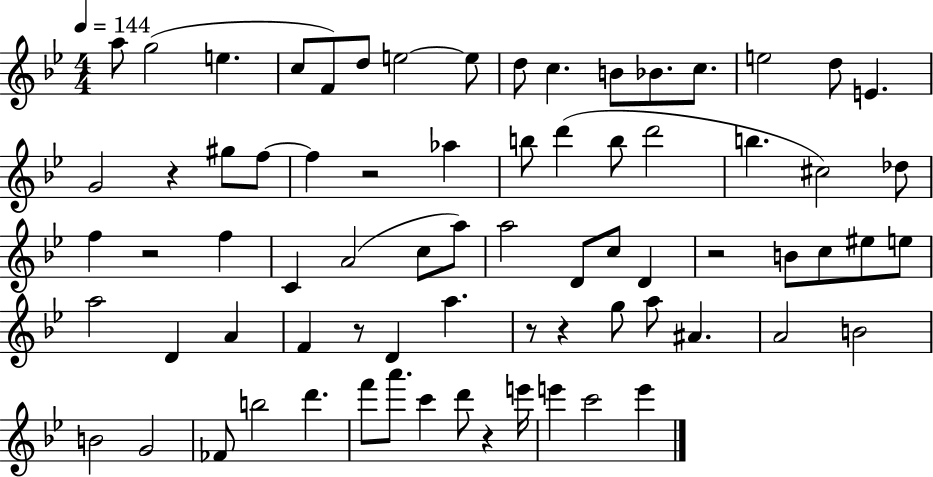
X:1
T:
M:4/4
L:1/8
Q:1/4=144
K:Bb
a (g4 =e3 | c F) d =e4- =e | d c3 =B _B3/2 c3/2 | =e4 d =E3 |
G4 z2 ^g f- | f2 z4 _a2 | =b (d'2 =b d'4 | =b3 ^c4) _d |
f2 z4 f2 | C2 (A4 c a) | a4 D c D2 | z4 =B c ^e =e |
a4 D2 A2 | F2 z D2 a3 | z z2 g a ^A3 | A4 =B4 |
=B4 G4 | _F =b4 d'3 | f' a'3/2 c'2 d' z2 =e'/2 | =e'2 c'4 =e'2 |]